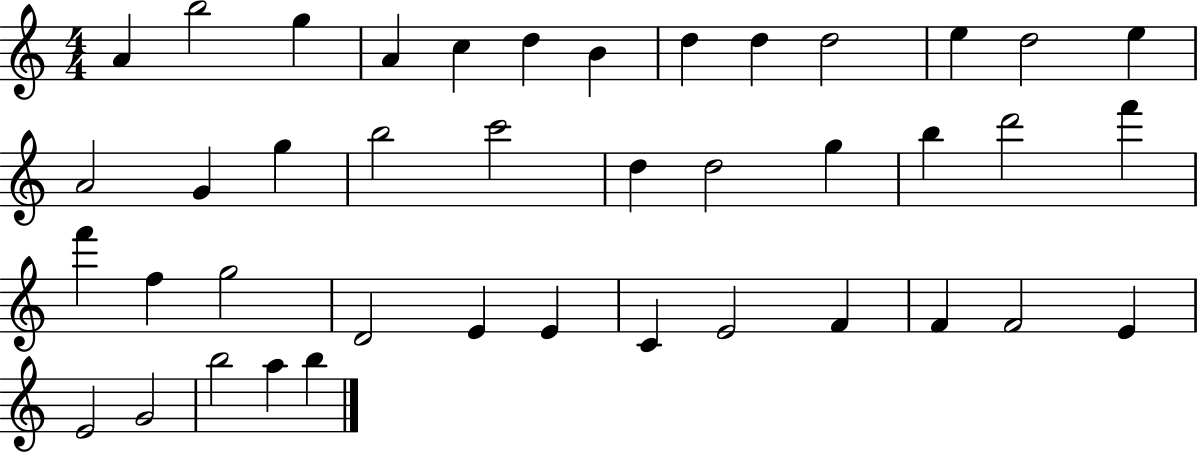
{
  \clef treble
  \numericTimeSignature
  \time 4/4
  \key c \major
  a'4 b''2 g''4 | a'4 c''4 d''4 b'4 | d''4 d''4 d''2 | e''4 d''2 e''4 | \break a'2 g'4 g''4 | b''2 c'''2 | d''4 d''2 g''4 | b''4 d'''2 f'''4 | \break f'''4 f''4 g''2 | d'2 e'4 e'4 | c'4 e'2 f'4 | f'4 f'2 e'4 | \break e'2 g'2 | b''2 a''4 b''4 | \bar "|."
}